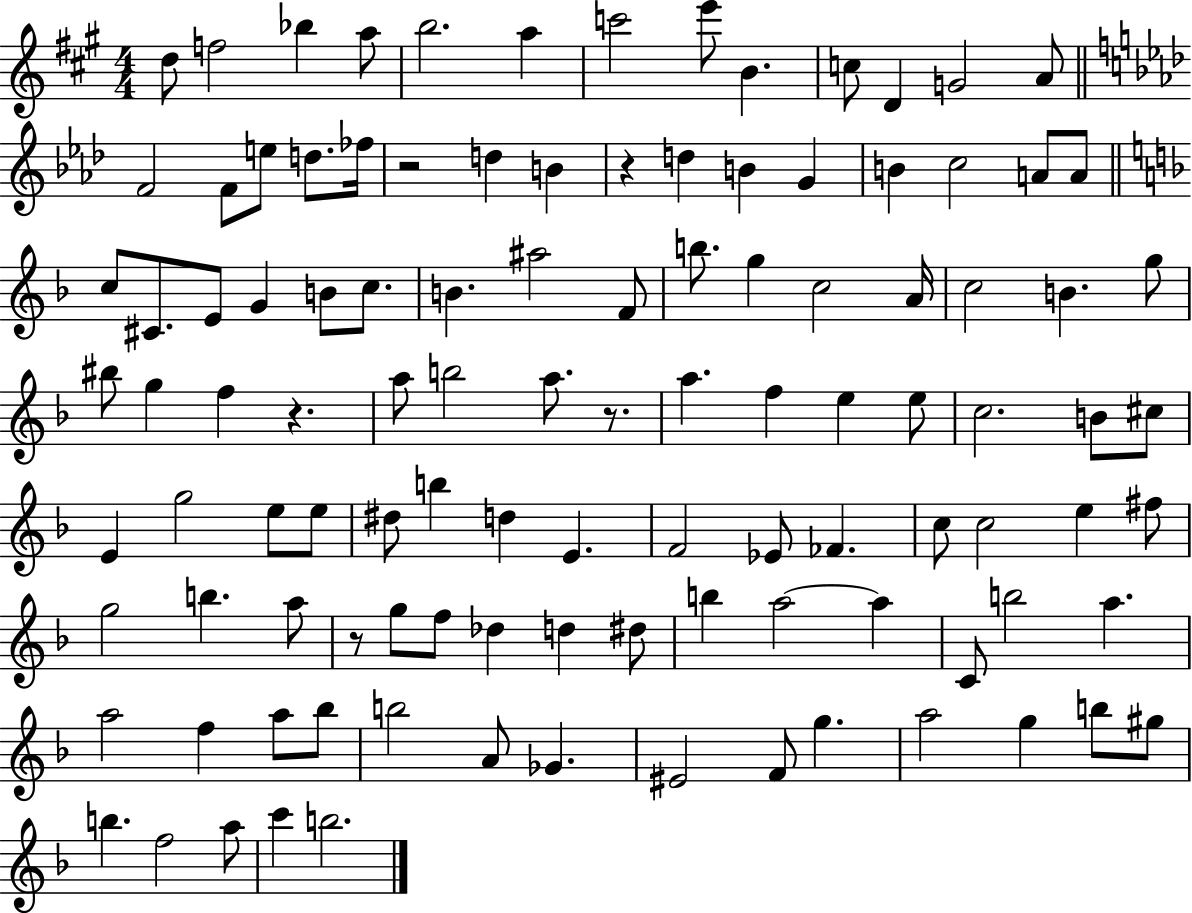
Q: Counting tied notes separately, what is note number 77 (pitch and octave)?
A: Db5